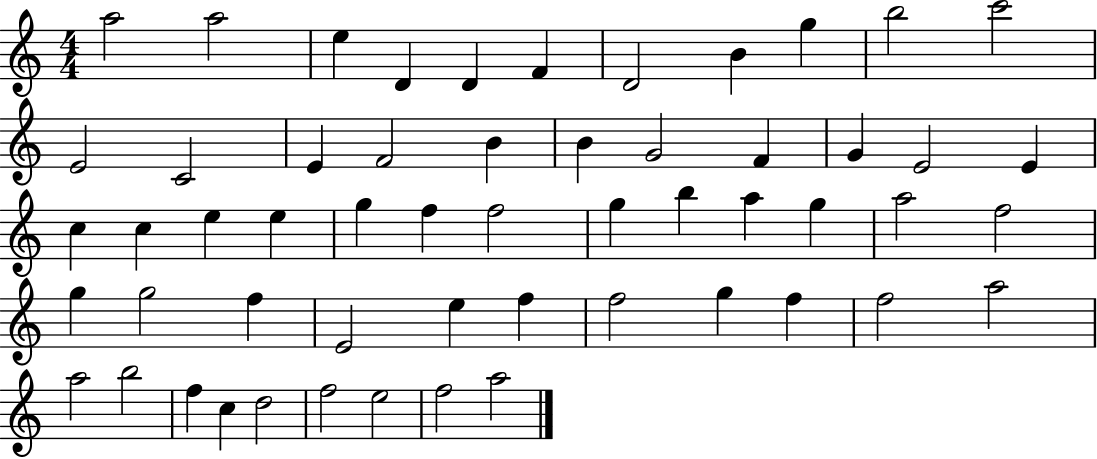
A5/h A5/h E5/q D4/q D4/q F4/q D4/h B4/q G5/q B5/h C6/h E4/h C4/h E4/q F4/h B4/q B4/q G4/h F4/q G4/q E4/h E4/q C5/q C5/q E5/q E5/q G5/q F5/q F5/h G5/q B5/q A5/q G5/q A5/h F5/h G5/q G5/h F5/q E4/h E5/q F5/q F5/h G5/q F5/q F5/h A5/h A5/h B5/h F5/q C5/q D5/h F5/h E5/h F5/h A5/h